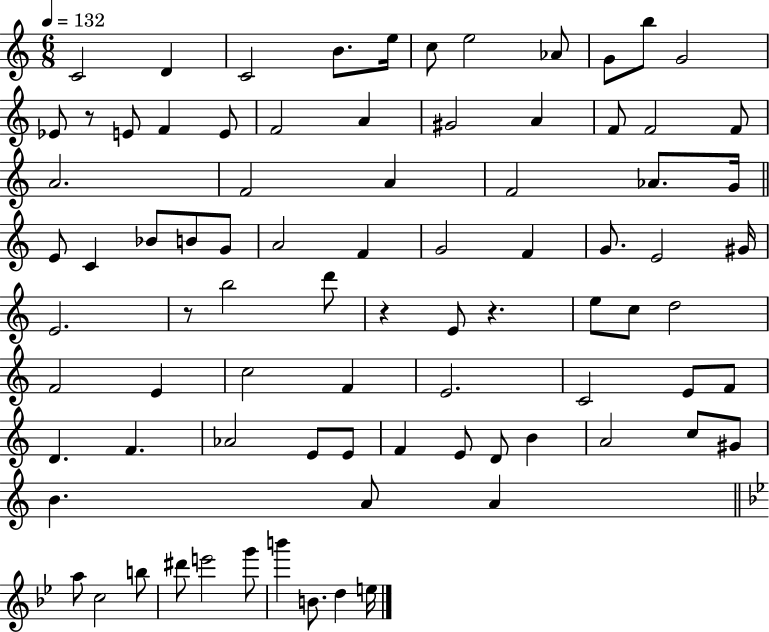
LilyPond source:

{
  \clef treble
  \numericTimeSignature
  \time 6/8
  \key c \major
  \tempo 4 = 132
  c'2 d'4 | c'2 b'8. e''16 | c''8 e''2 aes'8 | g'8 b''8 g'2 | \break ees'8 r8 e'8 f'4 e'8 | f'2 a'4 | gis'2 a'4 | f'8 f'2 f'8 | \break a'2. | f'2 a'4 | f'2 aes'8. g'16 | \bar "||" \break \key c \major e'8 c'4 bes'8 b'8 g'8 | a'2 f'4 | g'2 f'4 | g'8. e'2 gis'16 | \break e'2. | r8 b''2 d'''8 | r4 e'8 r4. | e''8 c''8 d''2 | \break f'2 e'4 | c''2 f'4 | e'2. | c'2 e'8 f'8 | \break d'4. f'4. | aes'2 e'8 e'8 | f'4 e'8 d'8 b'4 | a'2 c''8 gis'8 | \break b'4. a'8 a'4 | \bar "||" \break \key bes \major a''8 c''2 b''8 | dis'''8 e'''2 g'''8 | b'''4 b'8. d''4 e''16 | \bar "|."
}